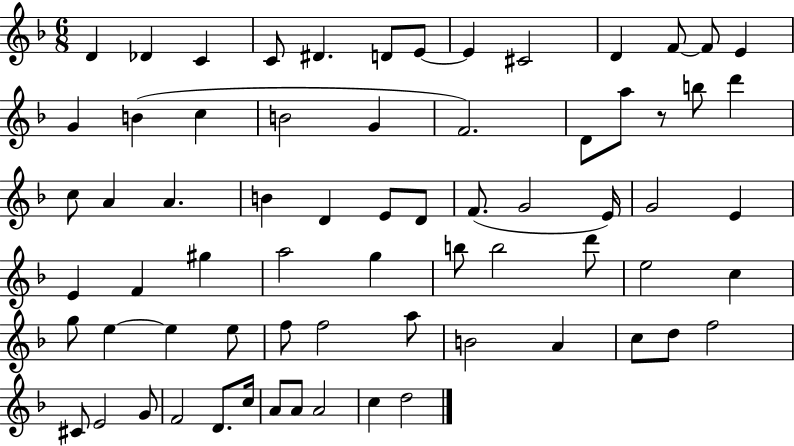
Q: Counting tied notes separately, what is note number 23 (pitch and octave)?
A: D6